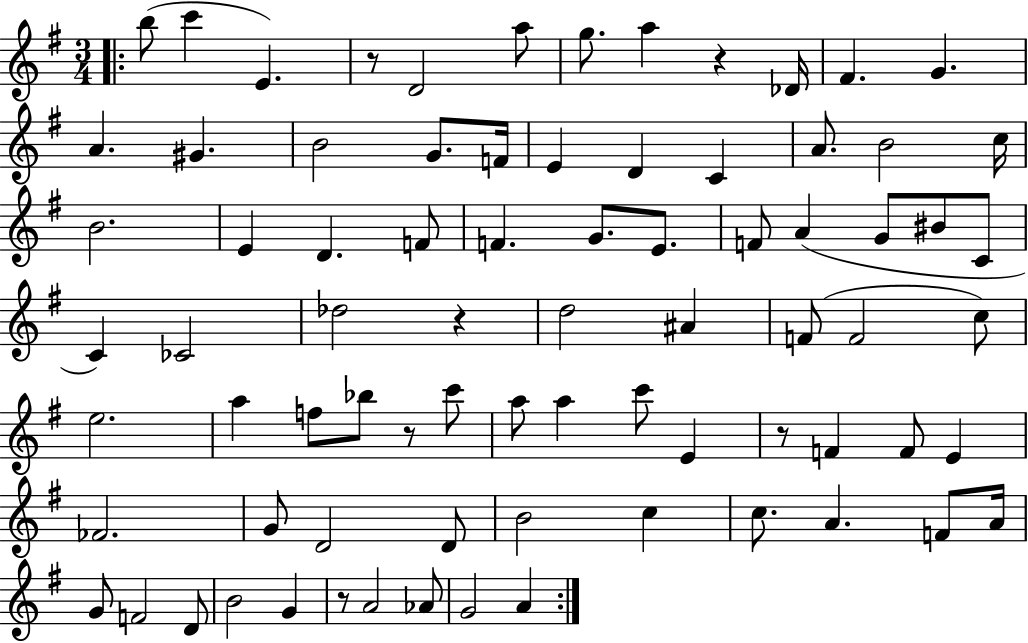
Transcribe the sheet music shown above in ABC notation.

X:1
T:
M:3/4
L:1/8
K:G
|: (b c'2 E3) | z D4 a | g3/2 a2 z2 _D/2 | F3 G3 |
A3 ^G3 | B4 G3/2 =F/2 | E2 D2 C2 | A3/2 B4 c/2 |
B6 | E2 D3 =F | =F3 G3/2 E3/2 | =F (A2 G ^B C |
C2) _C4 | _d4 z2 | d4 ^A2 | (=F =F4 c) |
e6 | a2 =f _b z c' | a a2 c' E2 | z =F2 =F E2 |
_F6 | G D4 D | B4 c2 | c3/2 A3 =F A/2 |
G =F4 D | B4 G2 | z A4 _A | G4 A2 :|